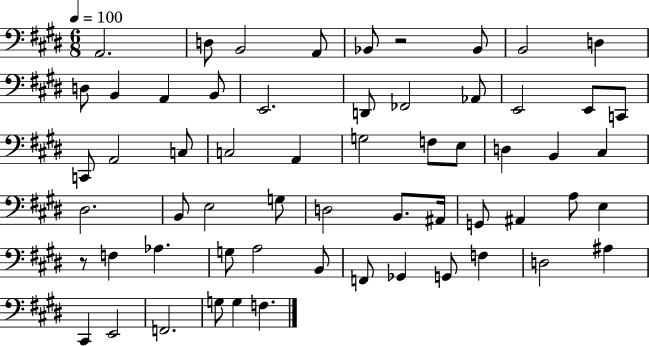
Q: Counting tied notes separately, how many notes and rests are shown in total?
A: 60